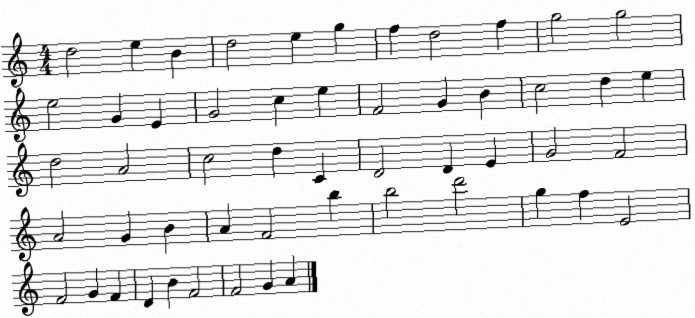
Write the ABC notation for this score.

X:1
T:
M:4/4
L:1/8
K:C
d4 e2 B2 | d4 e2 g2 | f2 d4 f2 | g4 g4 |
e4 G2 E2 | G4 c2 e2 | F4 G2 B2 | c4 d2 e2 |
d4 A4 | c4 d2 C2 | D4 D2 E2 | G4 F4 |
A4 G2 B2 | A2 F4 b2 | b4 d'4 | g2 f2 E4 |
F4 G2 F2 | D2 B2 F4 | F4 G2 A2 |]